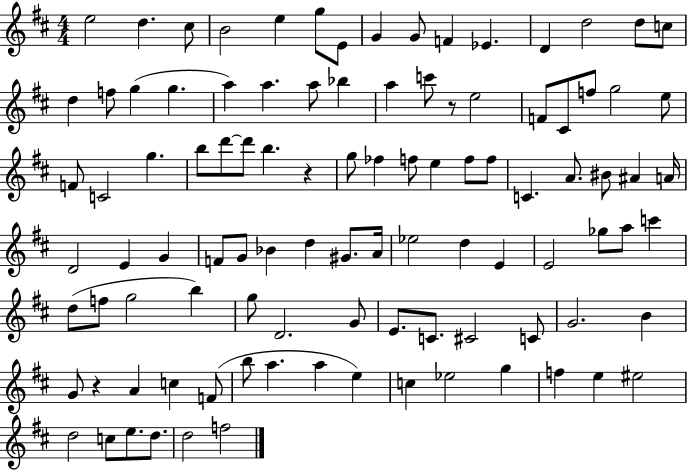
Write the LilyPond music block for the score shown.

{
  \clef treble
  \numericTimeSignature
  \time 4/4
  \key d \major
  e''2 d''4. cis''8 | b'2 e''4 g''8 e'8 | g'4 g'8 f'4 ees'4. | d'4 d''2 d''8 c''8 | \break d''4 f''8 g''4( g''4. | a''4) a''4. a''8 bes''4 | a''4 c'''8 r8 e''2 | f'8 cis'8 f''8 g''2 e''8 | \break f'8 c'2 g''4. | b''8 d'''8~ d'''8 b''4. r4 | g''8 fes''4 f''8 e''4 f''8 f''8 | c'4. a'8. bis'8 ais'4 a'16 | \break d'2 e'4 g'4 | f'8 g'8 bes'4 d''4 gis'8. a'16 | ees''2 d''4 e'4 | e'2 ges''8 a''8 c'''4 | \break d''8( f''8 g''2 b''4) | g''8 d'2. g'8 | e'8. c'8. cis'2 c'8 | g'2. b'4 | \break g'8 r4 a'4 c''4 f'8( | b''8 a''4. a''4 e''4) | c''4 ees''2 g''4 | f''4 e''4 eis''2 | \break d''2 c''8 e''8. d''8. | d''2 f''2 | \bar "|."
}